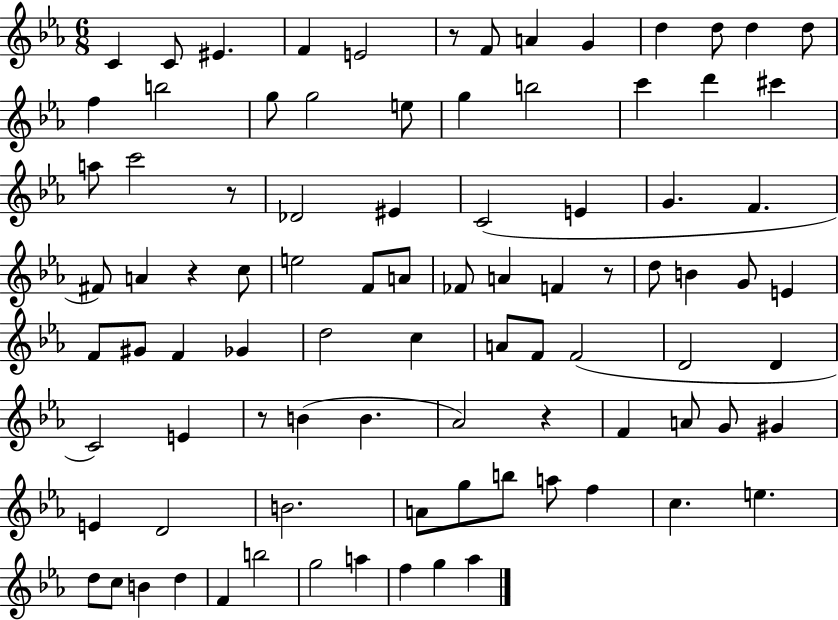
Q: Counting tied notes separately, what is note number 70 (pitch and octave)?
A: A5